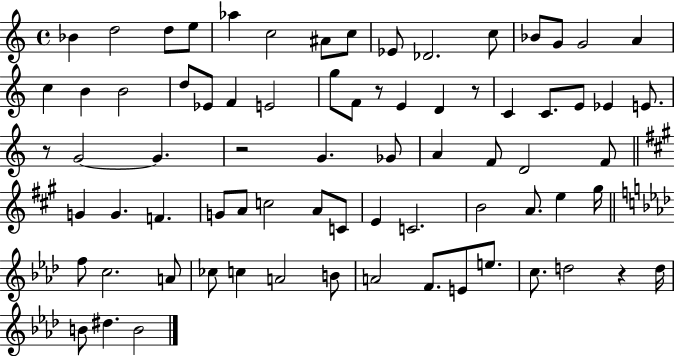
Bb4/q D5/h D5/e E5/e Ab5/q C5/h A#4/e C5/e Eb4/e Db4/h. C5/e Bb4/e G4/e G4/h A4/q C5/q B4/q B4/h D5/e Eb4/e F4/q E4/h G5/e F4/e R/e E4/q D4/q R/e C4/q C4/e. E4/e Eb4/q E4/e. R/e G4/h G4/q. R/h G4/q. Gb4/e A4/q F4/e D4/h F4/e G4/q G4/q. F4/q. G4/e A4/e C5/h A4/e C4/e E4/q C4/h. B4/h A4/e. E5/q G#5/s F5/e C5/h. A4/e Cb5/e C5/q A4/h B4/e A4/h F4/e. E4/e E5/e. C5/e. D5/h R/q D5/s B4/e D#5/q. B4/h